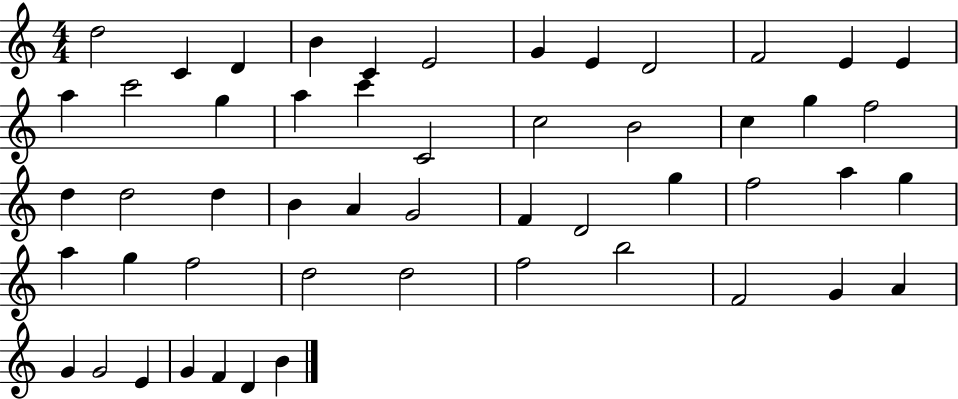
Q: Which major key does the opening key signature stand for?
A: C major